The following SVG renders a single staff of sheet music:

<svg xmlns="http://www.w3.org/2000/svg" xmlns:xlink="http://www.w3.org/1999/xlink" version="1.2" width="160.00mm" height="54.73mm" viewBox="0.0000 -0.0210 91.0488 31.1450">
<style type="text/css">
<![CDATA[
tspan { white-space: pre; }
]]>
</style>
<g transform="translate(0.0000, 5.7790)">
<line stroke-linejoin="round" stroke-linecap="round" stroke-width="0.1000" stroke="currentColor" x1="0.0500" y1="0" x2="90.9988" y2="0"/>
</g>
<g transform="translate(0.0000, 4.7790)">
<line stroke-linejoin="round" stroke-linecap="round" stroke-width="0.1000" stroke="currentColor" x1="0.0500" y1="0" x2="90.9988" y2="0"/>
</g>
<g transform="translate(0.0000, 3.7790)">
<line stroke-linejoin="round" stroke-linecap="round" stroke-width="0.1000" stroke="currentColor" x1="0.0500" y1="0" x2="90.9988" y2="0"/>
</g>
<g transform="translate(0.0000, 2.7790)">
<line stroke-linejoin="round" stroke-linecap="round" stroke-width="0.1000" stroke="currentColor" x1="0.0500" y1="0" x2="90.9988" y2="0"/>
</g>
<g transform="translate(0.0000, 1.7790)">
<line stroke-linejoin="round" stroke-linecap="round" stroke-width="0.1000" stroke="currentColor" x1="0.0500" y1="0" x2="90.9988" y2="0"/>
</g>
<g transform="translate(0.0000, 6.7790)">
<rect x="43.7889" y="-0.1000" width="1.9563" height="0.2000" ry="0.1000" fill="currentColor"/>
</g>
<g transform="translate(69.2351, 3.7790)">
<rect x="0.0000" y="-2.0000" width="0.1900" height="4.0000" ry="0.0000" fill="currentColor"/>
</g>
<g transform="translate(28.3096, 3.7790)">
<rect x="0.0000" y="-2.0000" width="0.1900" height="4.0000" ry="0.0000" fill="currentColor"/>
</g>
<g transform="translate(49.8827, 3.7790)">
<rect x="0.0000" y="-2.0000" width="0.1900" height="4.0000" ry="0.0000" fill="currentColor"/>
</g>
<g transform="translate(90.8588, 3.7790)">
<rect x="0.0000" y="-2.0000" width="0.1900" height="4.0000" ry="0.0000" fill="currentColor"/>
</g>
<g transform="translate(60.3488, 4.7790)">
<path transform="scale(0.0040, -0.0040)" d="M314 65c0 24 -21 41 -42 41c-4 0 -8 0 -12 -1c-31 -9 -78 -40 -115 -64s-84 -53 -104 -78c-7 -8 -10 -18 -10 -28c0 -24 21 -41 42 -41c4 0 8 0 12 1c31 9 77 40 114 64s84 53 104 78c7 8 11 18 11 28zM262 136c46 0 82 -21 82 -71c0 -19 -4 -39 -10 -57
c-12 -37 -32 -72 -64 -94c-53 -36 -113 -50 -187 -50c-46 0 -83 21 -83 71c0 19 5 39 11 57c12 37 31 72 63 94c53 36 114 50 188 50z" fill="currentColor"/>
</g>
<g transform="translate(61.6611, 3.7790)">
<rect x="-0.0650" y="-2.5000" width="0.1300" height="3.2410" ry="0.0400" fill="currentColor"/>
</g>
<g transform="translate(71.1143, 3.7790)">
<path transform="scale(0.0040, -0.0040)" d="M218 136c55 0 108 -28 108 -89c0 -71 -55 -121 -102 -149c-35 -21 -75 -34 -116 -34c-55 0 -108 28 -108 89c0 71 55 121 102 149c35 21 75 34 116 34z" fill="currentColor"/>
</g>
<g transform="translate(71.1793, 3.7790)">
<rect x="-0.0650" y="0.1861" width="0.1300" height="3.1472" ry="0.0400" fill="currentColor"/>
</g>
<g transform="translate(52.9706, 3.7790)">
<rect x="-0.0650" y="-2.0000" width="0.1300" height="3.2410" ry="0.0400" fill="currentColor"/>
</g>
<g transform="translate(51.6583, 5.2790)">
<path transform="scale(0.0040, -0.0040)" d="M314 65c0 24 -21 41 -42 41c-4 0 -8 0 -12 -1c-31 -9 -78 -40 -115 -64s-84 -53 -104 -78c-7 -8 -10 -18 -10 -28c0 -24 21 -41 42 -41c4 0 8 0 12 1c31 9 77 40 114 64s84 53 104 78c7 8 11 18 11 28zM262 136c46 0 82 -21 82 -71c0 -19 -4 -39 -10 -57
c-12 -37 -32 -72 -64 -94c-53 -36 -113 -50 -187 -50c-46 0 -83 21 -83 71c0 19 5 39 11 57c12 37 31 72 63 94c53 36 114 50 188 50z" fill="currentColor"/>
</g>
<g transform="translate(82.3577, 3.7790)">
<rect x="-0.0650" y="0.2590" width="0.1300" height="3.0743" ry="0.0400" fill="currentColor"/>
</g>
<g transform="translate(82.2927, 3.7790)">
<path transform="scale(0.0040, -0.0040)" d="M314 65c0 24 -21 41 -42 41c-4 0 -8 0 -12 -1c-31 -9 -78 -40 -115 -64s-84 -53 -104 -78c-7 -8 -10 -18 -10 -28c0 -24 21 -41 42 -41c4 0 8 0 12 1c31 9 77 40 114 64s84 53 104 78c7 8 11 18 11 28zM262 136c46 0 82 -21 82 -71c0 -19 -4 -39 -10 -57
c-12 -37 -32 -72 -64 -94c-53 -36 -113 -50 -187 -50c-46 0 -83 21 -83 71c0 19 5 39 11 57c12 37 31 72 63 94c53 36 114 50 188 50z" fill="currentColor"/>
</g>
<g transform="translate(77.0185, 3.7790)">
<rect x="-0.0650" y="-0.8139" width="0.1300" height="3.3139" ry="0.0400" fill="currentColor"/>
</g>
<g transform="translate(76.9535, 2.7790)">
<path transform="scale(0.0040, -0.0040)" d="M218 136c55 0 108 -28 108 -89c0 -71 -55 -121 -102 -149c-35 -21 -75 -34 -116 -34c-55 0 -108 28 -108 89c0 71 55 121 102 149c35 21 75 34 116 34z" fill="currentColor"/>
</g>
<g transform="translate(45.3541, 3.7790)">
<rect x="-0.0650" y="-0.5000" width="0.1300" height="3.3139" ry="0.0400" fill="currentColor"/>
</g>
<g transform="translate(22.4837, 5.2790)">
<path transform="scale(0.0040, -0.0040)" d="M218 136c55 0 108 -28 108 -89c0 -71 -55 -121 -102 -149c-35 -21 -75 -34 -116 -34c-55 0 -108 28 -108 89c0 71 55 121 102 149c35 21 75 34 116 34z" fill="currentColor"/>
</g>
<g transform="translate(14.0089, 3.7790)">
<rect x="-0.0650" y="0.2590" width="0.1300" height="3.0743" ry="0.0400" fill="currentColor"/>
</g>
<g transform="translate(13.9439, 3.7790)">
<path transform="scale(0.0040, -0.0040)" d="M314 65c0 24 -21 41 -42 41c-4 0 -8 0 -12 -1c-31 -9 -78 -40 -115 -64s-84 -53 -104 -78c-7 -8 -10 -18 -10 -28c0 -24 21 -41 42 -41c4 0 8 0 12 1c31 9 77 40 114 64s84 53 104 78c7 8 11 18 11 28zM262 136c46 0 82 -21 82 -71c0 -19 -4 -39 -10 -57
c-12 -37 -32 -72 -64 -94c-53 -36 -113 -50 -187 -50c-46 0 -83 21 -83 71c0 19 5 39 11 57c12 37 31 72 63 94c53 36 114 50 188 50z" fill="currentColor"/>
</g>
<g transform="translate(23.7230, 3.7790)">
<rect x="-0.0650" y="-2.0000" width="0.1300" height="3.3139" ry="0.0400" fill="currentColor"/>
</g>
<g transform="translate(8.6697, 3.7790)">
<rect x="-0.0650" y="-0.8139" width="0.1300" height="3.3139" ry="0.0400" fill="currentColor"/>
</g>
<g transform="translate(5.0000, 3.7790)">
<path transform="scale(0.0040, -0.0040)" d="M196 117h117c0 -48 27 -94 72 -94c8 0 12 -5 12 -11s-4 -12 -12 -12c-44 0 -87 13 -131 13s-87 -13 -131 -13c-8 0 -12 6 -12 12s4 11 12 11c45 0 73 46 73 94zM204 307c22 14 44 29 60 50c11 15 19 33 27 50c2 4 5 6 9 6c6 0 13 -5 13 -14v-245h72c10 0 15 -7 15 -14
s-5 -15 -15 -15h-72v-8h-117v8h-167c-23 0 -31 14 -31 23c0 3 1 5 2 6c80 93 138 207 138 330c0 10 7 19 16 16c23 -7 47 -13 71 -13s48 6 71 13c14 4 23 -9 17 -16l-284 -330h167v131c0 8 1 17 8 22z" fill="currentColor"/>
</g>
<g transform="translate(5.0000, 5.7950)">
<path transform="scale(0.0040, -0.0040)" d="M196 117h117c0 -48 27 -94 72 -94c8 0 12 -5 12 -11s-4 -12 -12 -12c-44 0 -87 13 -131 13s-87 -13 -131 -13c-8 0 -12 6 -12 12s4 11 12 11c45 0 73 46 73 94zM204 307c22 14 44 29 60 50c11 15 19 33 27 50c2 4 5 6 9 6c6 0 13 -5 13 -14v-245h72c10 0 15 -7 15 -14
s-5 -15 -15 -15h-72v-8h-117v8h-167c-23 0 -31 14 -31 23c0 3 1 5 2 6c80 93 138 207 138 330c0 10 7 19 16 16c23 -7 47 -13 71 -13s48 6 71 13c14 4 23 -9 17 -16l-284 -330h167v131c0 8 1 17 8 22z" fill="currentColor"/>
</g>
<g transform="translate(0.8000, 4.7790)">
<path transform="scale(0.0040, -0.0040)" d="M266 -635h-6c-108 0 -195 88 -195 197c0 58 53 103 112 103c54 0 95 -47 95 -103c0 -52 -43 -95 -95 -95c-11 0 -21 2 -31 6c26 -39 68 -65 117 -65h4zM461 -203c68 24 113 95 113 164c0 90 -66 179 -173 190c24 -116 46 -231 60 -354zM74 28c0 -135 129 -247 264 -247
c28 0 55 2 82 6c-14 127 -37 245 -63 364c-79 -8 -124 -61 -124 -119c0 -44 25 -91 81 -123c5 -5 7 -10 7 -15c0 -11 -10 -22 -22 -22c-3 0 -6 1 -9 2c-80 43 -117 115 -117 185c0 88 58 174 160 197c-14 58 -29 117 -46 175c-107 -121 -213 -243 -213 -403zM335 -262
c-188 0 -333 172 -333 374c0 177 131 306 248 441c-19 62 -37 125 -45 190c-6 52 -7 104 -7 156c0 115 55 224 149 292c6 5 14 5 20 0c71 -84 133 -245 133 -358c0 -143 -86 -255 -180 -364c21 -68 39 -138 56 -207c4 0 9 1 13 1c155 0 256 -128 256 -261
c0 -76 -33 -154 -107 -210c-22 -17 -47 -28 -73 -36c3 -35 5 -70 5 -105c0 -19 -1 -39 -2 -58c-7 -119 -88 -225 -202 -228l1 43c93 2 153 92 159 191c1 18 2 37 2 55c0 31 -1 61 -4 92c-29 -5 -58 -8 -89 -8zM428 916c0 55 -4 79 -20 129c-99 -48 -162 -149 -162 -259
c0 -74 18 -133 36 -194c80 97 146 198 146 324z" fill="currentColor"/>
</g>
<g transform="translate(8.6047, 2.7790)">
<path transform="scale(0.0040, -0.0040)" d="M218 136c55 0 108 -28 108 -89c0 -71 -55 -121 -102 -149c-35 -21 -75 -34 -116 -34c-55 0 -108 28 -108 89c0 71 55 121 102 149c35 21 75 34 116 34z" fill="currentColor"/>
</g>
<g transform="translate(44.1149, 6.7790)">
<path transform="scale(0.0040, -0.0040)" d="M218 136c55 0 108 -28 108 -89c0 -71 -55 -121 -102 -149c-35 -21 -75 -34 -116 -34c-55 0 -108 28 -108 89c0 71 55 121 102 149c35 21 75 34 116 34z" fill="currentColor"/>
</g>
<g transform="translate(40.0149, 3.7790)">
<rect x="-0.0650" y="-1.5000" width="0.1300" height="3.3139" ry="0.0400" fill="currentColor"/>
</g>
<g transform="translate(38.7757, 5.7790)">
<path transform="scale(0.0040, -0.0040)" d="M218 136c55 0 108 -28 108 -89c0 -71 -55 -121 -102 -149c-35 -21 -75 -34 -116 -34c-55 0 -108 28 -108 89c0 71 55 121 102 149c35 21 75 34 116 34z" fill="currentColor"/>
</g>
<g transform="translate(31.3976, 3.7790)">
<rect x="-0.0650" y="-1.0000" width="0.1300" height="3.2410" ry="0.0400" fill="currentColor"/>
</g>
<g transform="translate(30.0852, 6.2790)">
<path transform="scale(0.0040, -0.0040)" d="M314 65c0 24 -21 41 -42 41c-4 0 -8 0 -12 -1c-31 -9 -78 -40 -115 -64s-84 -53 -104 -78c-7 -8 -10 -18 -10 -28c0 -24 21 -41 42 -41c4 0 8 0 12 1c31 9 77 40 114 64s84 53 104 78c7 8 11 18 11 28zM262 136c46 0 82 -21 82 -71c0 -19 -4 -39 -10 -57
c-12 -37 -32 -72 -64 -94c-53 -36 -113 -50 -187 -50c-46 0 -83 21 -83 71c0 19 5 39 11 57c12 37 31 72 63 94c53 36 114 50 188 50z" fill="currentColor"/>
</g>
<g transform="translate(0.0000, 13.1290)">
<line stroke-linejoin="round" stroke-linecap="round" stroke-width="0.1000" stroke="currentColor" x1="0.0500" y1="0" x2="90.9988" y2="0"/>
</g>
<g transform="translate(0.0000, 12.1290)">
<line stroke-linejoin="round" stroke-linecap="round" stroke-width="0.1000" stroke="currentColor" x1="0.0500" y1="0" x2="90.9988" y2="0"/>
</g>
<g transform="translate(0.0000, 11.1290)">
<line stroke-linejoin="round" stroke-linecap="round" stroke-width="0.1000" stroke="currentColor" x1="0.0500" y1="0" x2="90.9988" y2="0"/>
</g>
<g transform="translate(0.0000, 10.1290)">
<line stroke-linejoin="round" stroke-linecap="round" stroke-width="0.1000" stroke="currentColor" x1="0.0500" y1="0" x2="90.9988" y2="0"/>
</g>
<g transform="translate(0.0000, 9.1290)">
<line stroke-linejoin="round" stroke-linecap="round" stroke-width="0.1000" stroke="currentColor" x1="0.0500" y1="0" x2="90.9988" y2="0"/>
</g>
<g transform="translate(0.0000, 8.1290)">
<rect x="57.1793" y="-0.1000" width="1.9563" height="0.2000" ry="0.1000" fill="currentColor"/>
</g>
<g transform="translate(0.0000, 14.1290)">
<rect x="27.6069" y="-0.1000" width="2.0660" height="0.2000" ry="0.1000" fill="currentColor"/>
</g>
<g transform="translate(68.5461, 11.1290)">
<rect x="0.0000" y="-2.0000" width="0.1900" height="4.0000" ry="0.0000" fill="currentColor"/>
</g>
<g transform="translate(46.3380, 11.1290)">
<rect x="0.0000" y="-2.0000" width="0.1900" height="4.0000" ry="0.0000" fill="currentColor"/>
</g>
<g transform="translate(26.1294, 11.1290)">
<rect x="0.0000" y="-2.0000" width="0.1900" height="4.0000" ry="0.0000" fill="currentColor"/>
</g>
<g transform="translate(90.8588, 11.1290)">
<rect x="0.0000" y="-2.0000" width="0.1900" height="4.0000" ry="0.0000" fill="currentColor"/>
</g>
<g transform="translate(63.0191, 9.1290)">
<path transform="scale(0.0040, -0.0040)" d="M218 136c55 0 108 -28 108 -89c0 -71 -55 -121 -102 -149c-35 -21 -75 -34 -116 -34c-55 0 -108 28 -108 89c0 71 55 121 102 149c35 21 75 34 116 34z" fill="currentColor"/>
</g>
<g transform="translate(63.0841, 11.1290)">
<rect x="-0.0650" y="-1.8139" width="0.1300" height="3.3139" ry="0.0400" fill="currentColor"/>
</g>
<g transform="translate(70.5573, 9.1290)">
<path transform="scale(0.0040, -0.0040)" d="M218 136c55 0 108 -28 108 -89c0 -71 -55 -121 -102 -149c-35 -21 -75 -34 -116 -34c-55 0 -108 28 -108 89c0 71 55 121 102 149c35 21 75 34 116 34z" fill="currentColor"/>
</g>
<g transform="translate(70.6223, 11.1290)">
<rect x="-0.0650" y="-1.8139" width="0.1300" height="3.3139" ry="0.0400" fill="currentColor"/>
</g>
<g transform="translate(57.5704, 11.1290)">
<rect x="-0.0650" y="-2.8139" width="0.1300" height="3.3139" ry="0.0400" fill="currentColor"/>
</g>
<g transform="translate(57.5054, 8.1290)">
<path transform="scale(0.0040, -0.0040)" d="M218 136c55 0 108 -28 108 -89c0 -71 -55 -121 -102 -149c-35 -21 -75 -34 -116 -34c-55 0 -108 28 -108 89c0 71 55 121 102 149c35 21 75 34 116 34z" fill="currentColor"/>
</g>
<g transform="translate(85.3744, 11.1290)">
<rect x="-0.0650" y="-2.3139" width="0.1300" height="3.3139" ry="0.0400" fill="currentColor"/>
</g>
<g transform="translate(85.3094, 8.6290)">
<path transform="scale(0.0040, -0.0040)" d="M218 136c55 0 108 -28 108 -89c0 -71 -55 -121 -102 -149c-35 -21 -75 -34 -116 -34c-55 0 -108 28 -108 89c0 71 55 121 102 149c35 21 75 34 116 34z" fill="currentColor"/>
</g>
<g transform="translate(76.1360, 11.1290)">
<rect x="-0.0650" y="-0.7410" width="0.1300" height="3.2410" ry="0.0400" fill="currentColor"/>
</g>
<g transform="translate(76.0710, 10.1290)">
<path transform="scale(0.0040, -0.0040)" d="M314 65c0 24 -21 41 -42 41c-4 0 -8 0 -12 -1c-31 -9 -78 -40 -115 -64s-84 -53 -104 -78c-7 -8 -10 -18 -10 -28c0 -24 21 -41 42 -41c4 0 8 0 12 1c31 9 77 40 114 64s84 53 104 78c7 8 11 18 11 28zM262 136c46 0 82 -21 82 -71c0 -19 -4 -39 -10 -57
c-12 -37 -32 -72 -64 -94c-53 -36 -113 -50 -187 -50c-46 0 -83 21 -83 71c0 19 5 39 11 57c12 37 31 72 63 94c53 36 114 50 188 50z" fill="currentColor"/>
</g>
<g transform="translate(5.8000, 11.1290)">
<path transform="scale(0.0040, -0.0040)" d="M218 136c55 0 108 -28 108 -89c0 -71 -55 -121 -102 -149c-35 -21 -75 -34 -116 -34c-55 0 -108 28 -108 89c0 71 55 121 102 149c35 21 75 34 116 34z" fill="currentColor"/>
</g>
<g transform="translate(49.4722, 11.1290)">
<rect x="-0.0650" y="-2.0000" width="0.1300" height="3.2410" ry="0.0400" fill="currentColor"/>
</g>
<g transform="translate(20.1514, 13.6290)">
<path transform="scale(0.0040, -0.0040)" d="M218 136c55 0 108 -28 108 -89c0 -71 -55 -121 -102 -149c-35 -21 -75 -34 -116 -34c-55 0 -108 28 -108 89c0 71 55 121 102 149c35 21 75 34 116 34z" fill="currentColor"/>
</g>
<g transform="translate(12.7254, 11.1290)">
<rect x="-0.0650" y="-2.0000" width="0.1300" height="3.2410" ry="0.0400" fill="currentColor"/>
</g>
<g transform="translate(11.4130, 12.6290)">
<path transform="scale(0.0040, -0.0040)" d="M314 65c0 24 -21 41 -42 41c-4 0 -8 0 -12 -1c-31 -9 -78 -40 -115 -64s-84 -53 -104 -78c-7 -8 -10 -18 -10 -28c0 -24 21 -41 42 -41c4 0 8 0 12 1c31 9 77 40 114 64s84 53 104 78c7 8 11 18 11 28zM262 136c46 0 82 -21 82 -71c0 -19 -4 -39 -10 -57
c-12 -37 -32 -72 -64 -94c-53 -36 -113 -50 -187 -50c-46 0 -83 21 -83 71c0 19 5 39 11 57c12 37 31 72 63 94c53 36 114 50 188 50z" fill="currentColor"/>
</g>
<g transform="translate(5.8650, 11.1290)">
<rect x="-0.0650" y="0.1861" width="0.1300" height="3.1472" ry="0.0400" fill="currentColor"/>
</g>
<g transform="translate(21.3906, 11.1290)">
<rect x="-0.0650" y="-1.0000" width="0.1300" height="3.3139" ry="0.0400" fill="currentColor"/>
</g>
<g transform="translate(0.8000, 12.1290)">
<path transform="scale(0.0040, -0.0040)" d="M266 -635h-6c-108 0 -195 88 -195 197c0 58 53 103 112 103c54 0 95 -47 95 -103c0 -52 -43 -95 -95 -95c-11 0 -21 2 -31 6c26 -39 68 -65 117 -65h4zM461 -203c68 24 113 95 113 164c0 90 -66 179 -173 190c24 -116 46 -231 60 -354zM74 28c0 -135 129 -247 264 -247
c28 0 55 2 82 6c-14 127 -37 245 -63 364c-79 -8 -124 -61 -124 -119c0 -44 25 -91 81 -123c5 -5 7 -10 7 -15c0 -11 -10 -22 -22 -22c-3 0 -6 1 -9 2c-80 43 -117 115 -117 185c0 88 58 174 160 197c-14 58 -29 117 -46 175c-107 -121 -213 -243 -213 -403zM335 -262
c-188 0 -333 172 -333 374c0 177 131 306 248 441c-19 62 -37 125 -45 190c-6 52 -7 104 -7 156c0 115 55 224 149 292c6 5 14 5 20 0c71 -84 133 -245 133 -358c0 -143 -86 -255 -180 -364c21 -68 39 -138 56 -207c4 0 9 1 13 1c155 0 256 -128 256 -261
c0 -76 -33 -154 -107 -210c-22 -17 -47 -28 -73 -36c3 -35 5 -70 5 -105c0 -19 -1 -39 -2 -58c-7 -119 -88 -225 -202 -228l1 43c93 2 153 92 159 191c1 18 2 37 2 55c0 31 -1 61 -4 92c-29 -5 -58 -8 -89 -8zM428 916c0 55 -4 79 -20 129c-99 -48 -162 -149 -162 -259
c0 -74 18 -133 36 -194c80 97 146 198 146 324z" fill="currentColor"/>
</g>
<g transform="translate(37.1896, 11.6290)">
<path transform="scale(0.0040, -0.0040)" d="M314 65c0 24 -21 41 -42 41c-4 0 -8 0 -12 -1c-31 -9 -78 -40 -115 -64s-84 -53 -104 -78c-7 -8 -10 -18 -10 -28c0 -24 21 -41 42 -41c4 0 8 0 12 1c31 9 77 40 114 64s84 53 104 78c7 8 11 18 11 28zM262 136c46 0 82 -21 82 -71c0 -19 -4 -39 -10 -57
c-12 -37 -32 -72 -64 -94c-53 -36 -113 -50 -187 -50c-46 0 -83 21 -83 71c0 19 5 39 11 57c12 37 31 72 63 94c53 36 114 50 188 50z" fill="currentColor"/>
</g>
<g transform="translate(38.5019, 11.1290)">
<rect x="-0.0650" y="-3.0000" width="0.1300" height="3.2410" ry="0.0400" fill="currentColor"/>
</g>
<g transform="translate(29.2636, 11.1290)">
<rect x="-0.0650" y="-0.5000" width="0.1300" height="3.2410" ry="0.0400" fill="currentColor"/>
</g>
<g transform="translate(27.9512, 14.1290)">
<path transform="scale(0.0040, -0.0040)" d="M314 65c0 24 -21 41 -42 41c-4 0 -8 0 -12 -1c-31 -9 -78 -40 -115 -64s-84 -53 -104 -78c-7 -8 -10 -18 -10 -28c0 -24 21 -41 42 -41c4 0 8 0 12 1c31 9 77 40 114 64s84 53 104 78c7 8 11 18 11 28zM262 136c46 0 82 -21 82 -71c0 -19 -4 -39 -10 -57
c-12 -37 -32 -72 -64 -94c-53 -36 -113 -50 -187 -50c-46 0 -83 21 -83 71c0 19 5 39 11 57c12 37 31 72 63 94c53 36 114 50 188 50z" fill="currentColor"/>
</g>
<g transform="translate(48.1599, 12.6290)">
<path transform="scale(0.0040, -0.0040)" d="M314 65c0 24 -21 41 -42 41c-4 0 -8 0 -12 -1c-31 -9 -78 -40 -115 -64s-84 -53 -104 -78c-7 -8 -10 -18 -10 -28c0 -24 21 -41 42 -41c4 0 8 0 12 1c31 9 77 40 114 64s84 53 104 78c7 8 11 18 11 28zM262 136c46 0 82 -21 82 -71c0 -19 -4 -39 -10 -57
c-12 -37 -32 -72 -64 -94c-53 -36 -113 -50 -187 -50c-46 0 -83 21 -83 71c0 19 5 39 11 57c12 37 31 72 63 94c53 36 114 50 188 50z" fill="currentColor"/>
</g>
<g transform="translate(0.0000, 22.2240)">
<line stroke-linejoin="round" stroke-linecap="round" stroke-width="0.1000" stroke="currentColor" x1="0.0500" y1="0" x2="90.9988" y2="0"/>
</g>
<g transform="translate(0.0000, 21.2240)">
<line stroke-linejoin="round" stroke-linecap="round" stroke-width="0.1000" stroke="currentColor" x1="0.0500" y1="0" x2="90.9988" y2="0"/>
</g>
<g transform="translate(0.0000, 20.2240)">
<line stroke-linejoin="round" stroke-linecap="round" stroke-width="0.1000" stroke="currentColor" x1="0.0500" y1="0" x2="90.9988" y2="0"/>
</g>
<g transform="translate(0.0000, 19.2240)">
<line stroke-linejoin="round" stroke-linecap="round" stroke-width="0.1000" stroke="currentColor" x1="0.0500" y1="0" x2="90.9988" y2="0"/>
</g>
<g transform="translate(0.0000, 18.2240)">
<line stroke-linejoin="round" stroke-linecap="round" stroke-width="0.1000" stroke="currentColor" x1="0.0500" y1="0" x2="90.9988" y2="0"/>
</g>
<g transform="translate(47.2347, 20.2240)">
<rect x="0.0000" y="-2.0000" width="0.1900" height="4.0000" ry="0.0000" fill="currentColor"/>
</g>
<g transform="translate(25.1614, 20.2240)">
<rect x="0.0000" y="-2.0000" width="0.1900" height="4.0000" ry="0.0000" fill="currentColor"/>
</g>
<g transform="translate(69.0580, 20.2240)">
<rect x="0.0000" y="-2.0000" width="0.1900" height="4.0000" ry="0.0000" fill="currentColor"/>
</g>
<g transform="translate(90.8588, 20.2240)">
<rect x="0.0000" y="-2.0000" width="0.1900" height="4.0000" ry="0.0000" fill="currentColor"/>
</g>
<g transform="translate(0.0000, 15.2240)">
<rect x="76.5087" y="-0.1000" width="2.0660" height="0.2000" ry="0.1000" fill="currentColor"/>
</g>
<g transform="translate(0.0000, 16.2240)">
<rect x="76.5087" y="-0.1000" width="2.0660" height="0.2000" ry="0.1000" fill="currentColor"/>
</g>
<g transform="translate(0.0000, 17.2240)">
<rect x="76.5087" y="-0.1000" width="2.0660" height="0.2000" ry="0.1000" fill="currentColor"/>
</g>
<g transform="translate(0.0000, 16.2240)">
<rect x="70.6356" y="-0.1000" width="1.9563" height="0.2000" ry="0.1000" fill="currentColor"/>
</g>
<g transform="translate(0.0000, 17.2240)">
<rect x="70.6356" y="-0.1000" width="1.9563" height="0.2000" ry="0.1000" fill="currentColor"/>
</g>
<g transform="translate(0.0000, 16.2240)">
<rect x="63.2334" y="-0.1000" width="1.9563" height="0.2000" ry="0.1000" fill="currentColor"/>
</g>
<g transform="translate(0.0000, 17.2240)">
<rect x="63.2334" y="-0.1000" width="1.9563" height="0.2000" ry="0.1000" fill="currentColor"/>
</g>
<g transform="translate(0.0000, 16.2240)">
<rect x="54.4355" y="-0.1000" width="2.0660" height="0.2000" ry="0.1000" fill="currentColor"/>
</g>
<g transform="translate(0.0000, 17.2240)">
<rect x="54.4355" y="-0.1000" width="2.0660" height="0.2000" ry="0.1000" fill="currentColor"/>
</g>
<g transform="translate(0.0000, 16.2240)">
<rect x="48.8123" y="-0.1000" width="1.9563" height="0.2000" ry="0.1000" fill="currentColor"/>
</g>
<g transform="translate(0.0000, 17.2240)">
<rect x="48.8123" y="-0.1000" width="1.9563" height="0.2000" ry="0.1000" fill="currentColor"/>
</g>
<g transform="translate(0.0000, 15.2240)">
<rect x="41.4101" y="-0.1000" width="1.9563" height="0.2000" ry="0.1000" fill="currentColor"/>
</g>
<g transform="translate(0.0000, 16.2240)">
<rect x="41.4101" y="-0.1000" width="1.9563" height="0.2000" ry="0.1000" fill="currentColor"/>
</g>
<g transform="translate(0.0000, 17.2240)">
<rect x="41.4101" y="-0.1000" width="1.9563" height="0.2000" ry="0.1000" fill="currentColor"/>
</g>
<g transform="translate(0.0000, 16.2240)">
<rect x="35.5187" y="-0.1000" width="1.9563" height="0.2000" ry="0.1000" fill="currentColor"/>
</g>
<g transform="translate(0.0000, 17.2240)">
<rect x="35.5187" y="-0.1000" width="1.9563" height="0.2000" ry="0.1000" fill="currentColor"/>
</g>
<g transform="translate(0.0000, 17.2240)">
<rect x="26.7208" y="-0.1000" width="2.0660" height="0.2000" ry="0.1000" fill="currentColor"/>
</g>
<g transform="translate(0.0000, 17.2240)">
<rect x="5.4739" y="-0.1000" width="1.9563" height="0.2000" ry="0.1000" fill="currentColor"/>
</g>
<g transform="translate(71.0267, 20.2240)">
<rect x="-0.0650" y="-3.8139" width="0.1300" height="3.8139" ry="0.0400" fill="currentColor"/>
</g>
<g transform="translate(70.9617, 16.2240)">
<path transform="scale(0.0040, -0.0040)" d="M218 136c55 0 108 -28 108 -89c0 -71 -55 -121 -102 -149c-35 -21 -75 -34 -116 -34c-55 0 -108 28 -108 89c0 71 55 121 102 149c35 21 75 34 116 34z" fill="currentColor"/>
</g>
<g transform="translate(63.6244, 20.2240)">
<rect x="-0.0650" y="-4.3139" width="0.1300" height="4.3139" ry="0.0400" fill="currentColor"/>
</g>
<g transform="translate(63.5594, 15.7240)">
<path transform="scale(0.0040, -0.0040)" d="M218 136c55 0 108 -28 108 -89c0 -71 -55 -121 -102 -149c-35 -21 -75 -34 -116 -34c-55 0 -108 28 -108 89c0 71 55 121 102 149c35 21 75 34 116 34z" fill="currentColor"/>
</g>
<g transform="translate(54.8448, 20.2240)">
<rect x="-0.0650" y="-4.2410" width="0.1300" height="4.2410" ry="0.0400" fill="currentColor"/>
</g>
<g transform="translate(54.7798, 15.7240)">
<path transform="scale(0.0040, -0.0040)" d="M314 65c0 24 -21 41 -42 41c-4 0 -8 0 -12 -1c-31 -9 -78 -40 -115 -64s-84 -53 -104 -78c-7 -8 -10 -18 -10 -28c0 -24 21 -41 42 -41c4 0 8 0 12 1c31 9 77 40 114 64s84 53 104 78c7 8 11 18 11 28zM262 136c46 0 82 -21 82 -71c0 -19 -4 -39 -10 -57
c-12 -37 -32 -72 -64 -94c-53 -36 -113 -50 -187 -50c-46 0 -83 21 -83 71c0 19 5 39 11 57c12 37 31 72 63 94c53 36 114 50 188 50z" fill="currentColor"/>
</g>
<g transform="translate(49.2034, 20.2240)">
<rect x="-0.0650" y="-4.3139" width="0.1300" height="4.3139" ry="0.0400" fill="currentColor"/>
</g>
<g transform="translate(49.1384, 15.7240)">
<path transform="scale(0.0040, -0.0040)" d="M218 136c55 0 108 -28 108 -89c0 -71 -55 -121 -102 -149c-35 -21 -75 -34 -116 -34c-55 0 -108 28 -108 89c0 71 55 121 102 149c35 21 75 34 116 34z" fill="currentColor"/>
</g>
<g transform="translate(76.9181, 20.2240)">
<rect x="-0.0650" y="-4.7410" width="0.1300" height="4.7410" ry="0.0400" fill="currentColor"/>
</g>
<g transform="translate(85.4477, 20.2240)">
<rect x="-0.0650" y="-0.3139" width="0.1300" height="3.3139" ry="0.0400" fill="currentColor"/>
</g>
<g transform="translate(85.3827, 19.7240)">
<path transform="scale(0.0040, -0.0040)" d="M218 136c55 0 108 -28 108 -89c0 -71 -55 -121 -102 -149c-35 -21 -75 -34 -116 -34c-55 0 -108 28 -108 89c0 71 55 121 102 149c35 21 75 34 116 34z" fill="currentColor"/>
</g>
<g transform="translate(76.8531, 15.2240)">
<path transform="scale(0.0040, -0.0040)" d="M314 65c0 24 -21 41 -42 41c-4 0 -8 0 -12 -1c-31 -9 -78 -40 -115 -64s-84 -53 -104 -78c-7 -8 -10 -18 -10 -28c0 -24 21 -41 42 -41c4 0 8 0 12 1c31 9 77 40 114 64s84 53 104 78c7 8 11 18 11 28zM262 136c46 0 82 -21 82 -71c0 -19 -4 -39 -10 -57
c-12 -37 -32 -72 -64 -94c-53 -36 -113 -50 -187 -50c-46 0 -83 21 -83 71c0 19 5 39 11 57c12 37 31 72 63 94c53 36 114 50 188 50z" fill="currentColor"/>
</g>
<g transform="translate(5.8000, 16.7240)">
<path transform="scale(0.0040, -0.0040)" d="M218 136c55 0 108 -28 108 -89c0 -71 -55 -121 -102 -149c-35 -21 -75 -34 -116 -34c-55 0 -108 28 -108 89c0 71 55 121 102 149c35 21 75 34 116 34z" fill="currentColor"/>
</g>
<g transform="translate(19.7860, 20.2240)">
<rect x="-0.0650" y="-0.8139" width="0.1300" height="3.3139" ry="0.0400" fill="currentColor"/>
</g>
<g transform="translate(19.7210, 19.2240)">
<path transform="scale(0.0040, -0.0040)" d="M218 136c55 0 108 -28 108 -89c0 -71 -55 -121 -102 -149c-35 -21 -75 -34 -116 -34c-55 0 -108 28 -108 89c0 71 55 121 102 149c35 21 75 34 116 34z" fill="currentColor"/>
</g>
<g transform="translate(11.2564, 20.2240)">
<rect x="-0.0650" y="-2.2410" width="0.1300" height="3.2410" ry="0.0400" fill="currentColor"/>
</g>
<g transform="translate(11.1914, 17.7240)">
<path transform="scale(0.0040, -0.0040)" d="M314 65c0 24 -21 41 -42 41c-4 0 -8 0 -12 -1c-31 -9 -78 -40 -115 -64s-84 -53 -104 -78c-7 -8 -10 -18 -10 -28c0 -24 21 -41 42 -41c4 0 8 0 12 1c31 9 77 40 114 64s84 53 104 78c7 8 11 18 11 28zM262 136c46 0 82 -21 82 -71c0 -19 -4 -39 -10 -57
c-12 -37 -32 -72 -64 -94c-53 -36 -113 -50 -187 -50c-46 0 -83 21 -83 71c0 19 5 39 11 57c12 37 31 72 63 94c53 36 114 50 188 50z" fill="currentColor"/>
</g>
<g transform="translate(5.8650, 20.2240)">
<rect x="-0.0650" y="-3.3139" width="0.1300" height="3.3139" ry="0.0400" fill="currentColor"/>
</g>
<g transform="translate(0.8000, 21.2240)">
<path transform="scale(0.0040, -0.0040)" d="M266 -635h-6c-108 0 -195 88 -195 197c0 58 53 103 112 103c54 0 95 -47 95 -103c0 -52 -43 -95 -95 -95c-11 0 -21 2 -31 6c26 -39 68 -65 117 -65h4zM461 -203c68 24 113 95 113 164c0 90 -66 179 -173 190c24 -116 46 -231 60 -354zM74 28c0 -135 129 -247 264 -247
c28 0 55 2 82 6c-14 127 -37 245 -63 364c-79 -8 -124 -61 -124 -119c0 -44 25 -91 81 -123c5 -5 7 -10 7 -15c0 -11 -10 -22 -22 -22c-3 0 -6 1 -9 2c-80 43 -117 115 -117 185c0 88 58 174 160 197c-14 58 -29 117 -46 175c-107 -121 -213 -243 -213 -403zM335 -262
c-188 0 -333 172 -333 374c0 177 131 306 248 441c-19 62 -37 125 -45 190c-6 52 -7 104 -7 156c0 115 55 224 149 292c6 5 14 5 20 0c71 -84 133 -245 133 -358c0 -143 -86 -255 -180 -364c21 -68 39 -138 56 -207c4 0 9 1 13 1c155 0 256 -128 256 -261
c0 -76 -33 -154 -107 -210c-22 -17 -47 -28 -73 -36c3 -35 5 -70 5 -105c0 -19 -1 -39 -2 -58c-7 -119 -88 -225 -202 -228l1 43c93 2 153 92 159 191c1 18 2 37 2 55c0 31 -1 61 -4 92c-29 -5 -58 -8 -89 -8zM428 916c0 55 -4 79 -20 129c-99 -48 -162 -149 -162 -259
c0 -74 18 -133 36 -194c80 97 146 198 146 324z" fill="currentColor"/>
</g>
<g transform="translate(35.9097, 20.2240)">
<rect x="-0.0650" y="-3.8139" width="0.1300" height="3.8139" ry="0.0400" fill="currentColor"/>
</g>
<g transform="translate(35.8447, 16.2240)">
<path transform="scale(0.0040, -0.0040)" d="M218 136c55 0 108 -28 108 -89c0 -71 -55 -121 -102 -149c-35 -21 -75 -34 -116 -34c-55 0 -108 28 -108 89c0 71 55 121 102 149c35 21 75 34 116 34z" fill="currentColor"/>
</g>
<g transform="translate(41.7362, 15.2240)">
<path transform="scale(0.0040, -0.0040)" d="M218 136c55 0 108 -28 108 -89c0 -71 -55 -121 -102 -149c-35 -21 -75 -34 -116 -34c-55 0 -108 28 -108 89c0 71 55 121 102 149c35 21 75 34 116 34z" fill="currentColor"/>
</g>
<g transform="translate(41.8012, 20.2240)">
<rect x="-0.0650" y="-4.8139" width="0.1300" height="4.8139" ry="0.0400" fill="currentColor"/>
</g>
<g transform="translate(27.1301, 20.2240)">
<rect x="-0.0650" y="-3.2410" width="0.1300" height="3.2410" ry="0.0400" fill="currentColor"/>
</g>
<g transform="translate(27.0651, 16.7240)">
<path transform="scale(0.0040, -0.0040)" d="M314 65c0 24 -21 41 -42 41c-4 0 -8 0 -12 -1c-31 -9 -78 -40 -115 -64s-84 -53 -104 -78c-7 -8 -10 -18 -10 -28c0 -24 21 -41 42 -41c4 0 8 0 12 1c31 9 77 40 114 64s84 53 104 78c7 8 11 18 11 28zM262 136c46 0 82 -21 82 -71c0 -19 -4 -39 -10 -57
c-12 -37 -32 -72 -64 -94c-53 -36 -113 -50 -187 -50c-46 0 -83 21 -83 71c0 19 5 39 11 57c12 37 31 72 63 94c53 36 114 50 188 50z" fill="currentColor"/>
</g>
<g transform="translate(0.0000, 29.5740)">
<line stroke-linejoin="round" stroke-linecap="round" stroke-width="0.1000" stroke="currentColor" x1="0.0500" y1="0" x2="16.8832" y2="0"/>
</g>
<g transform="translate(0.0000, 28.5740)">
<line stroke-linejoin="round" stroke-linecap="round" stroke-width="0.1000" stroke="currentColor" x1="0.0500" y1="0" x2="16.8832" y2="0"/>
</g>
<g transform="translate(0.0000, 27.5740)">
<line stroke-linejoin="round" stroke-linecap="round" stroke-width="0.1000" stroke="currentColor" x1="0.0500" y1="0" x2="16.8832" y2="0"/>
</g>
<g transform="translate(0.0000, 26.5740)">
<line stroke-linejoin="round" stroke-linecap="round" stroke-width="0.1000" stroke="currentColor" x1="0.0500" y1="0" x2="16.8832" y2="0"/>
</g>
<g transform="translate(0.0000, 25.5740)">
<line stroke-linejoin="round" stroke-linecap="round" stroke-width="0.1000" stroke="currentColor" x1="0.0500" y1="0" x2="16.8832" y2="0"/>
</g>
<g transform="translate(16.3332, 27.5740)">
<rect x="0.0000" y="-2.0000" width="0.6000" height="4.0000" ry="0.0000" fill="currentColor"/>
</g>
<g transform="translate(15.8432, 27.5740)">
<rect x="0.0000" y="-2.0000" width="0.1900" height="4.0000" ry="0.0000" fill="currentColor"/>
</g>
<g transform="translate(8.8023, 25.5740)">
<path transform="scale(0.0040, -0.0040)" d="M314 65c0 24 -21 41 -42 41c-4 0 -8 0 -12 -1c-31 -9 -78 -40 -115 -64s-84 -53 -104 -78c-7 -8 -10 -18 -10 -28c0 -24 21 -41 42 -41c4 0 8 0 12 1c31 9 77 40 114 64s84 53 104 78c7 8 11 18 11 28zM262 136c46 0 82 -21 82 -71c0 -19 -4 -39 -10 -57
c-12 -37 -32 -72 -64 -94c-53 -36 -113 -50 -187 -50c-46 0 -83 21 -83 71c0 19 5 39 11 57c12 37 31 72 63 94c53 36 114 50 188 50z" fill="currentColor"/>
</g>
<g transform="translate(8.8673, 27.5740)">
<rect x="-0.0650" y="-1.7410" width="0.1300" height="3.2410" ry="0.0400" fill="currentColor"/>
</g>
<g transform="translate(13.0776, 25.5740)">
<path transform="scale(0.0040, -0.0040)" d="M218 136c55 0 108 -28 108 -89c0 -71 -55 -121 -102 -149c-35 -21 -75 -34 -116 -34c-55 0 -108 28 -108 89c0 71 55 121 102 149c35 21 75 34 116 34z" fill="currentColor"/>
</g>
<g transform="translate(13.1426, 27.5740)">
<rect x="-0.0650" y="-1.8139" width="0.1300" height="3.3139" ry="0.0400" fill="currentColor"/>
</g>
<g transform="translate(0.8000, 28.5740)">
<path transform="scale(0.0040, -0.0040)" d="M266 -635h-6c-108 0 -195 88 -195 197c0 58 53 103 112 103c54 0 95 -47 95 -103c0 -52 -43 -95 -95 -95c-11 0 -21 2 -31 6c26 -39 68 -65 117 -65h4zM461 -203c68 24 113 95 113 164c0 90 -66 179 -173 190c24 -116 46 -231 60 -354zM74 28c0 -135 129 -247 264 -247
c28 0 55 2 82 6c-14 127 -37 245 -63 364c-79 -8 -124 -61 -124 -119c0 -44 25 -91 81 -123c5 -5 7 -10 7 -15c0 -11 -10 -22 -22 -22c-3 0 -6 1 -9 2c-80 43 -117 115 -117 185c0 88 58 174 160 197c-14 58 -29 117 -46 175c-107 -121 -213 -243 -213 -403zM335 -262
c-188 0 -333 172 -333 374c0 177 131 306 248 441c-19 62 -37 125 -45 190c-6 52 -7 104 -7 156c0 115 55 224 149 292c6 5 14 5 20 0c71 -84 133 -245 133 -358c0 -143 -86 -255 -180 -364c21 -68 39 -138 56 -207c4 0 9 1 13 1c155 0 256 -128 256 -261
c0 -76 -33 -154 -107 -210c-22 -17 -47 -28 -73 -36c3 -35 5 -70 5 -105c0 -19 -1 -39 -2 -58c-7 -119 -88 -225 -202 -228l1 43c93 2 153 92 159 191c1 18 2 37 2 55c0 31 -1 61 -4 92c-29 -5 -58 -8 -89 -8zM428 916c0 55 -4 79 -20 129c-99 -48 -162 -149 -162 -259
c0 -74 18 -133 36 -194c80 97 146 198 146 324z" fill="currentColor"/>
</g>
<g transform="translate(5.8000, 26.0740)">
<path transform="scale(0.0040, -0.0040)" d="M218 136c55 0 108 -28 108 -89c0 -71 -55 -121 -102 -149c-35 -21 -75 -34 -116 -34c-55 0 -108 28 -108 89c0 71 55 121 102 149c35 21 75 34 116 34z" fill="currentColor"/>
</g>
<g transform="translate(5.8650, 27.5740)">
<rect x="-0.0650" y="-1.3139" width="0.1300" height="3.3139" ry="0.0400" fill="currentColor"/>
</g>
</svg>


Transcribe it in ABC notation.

X:1
T:
M:4/4
L:1/8
K:C
d2 B4 F2 | D4 E2 C2 | F4 G4 | B2 d2 B4 |
B2 F4 D2 | C4 A4 | F4 a2 f2 | f2 d4 g2 |
b2 g4 d2 | b4 c'2 e'2 | d'2 d'4 d'2 | c'2 e'4 c2 |
e2 f4 f2 |]